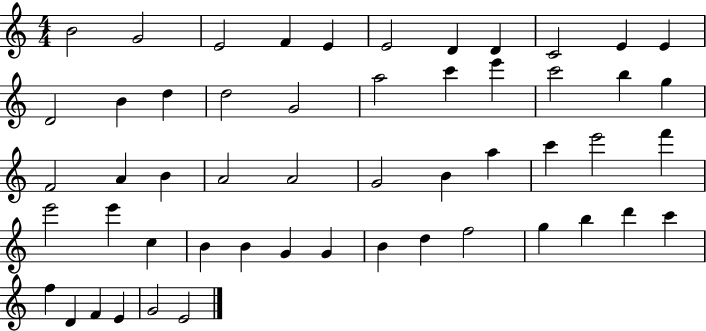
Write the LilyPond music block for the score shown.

{
  \clef treble
  \numericTimeSignature
  \time 4/4
  \key c \major
  b'2 g'2 | e'2 f'4 e'4 | e'2 d'4 d'4 | c'2 e'4 e'4 | \break d'2 b'4 d''4 | d''2 g'2 | a''2 c'''4 e'''4 | c'''2 b''4 g''4 | \break f'2 a'4 b'4 | a'2 a'2 | g'2 b'4 a''4 | c'''4 e'''2 f'''4 | \break e'''2 e'''4 c''4 | b'4 b'4 g'4 g'4 | b'4 d''4 f''2 | g''4 b''4 d'''4 c'''4 | \break f''4 d'4 f'4 e'4 | g'2 e'2 | \bar "|."
}